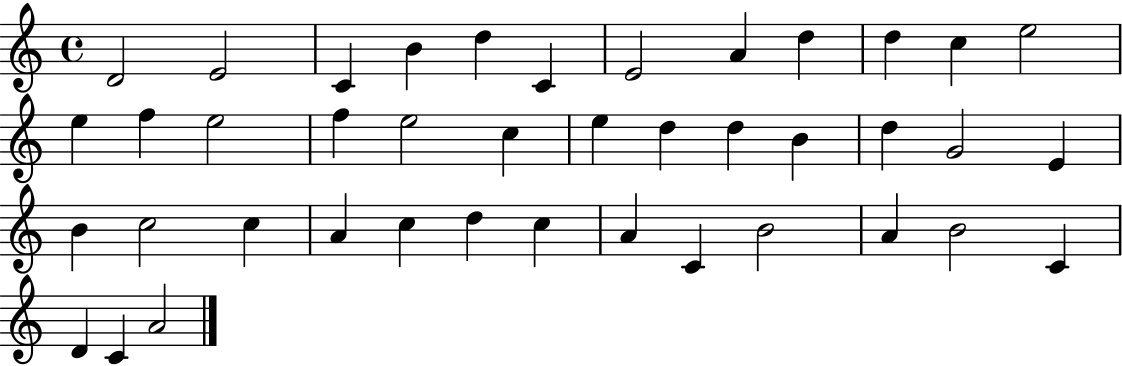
{
  \clef treble
  \time 4/4
  \defaultTimeSignature
  \key c \major
  d'2 e'2 | c'4 b'4 d''4 c'4 | e'2 a'4 d''4 | d''4 c''4 e''2 | \break e''4 f''4 e''2 | f''4 e''2 c''4 | e''4 d''4 d''4 b'4 | d''4 g'2 e'4 | \break b'4 c''2 c''4 | a'4 c''4 d''4 c''4 | a'4 c'4 b'2 | a'4 b'2 c'4 | \break d'4 c'4 a'2 | \bar "|."
}